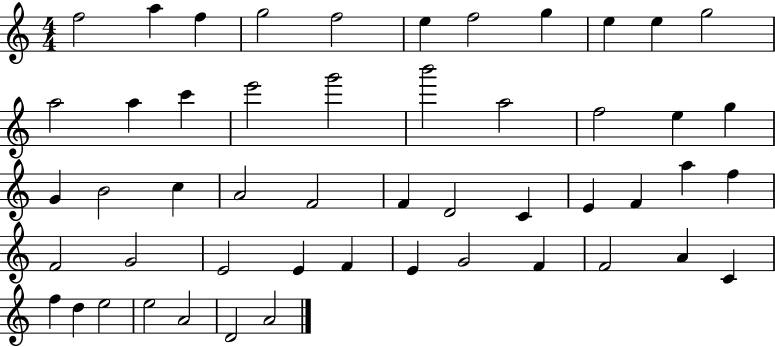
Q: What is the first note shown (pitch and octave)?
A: F5